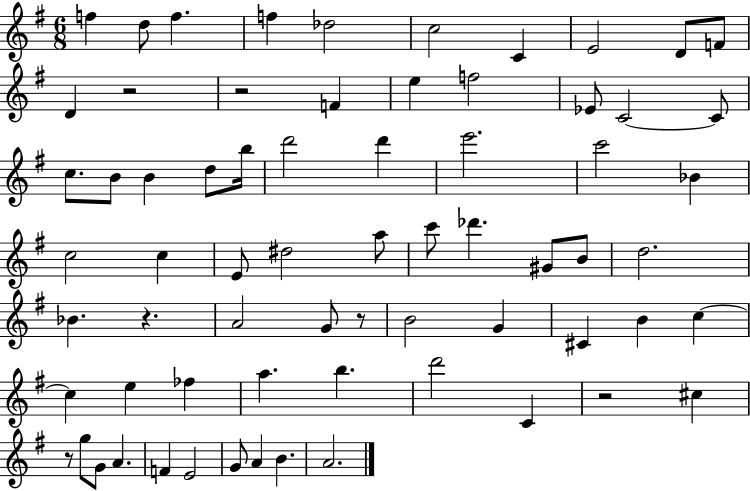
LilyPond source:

{
  \clef treble
  \numericTimeSignature
  \time 6/8
  \key g \major
  f''4 d''8 f''4. | f''4 des''2 | c''2 c'4 | e'2 d'8 f'8 | \break d'4 r2 | r2 f'4 | e''4 f''2 | ees'8 c'2~ c'8 | \break c''8. b'8 b'4 d''8 b''16 | d'''2 d'''4 | e'''2. | c'''2 bes'4 | \break c''2 c''4 | e'8 dis''2 a''8 | c'''8 des'''4. gis'8 b'8 | d''2. | \break bes'4. r4. | a'2 g'8 r8 | b'2 g'4 | cis'4 b'4 c''4~ | \break c''4 e''4 fes''4 | a''4. b''4. | d'''2 c'4 | r2 cis''4 | \break r8 g''8 g'8 a'4. | f'4 e'2 | g'8 a'4 b'4. | a'2. | \break \bar "|."
}